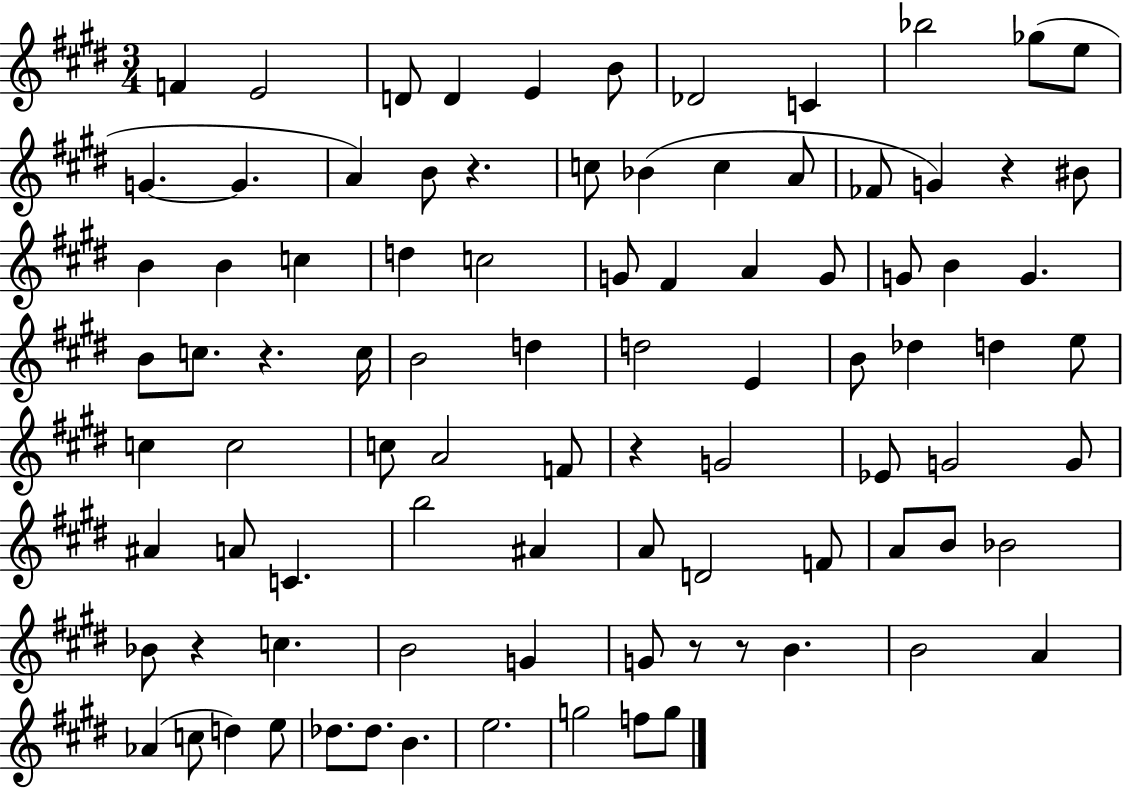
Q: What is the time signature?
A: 3/4